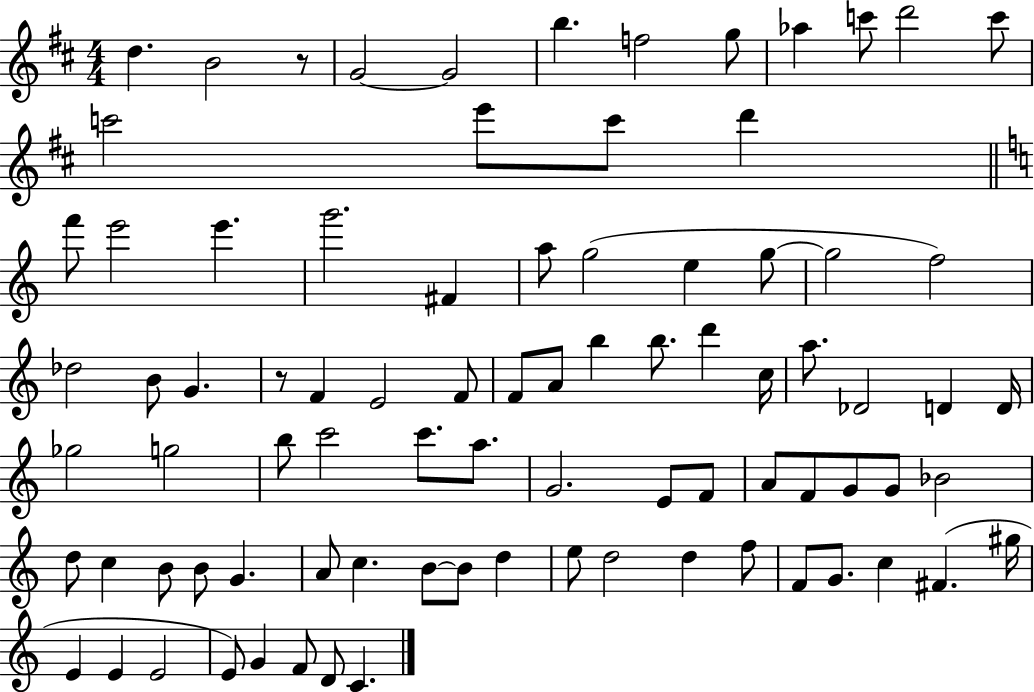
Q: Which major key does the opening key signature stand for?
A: D major